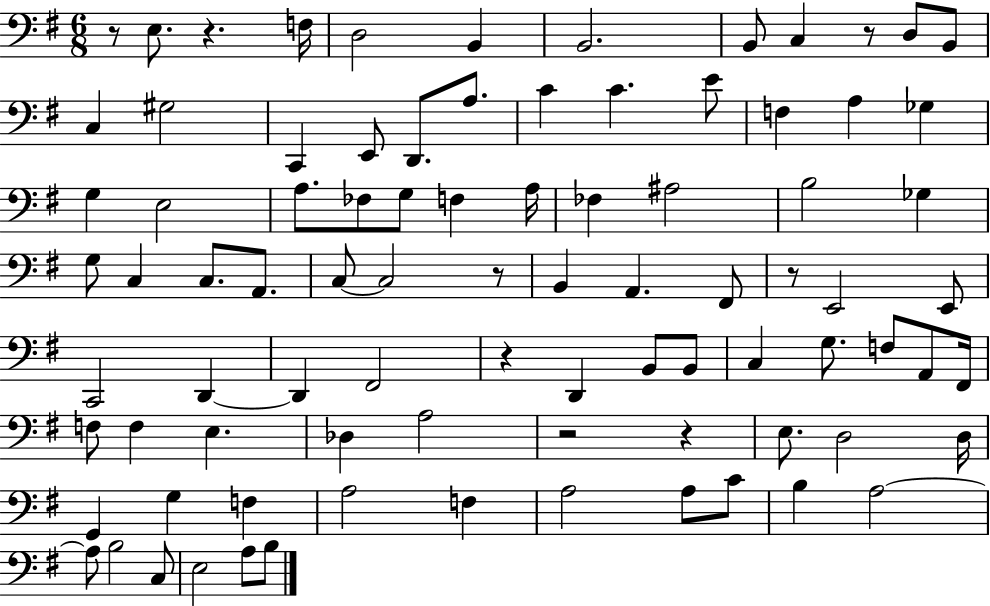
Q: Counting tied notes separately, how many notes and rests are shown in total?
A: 87